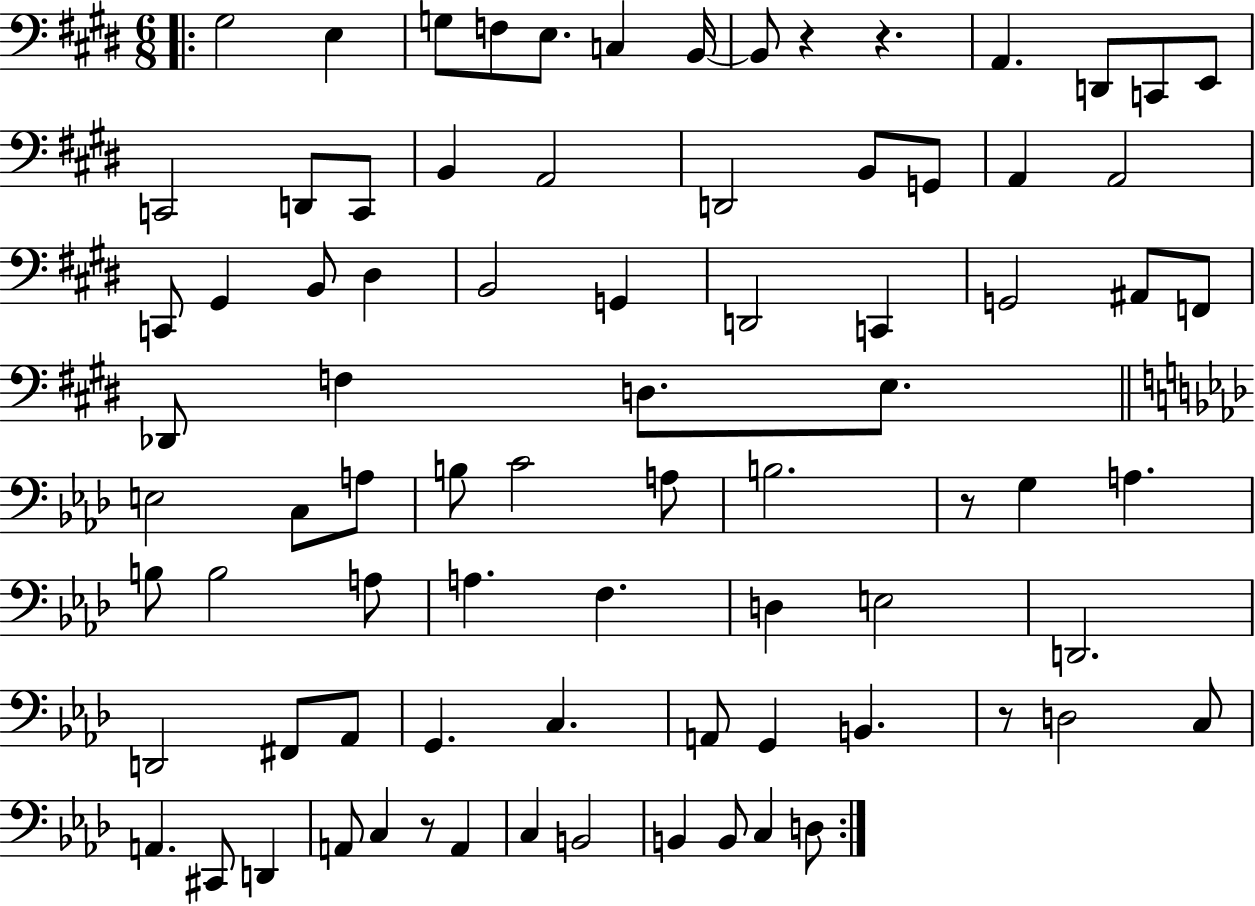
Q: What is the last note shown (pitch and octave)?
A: D3